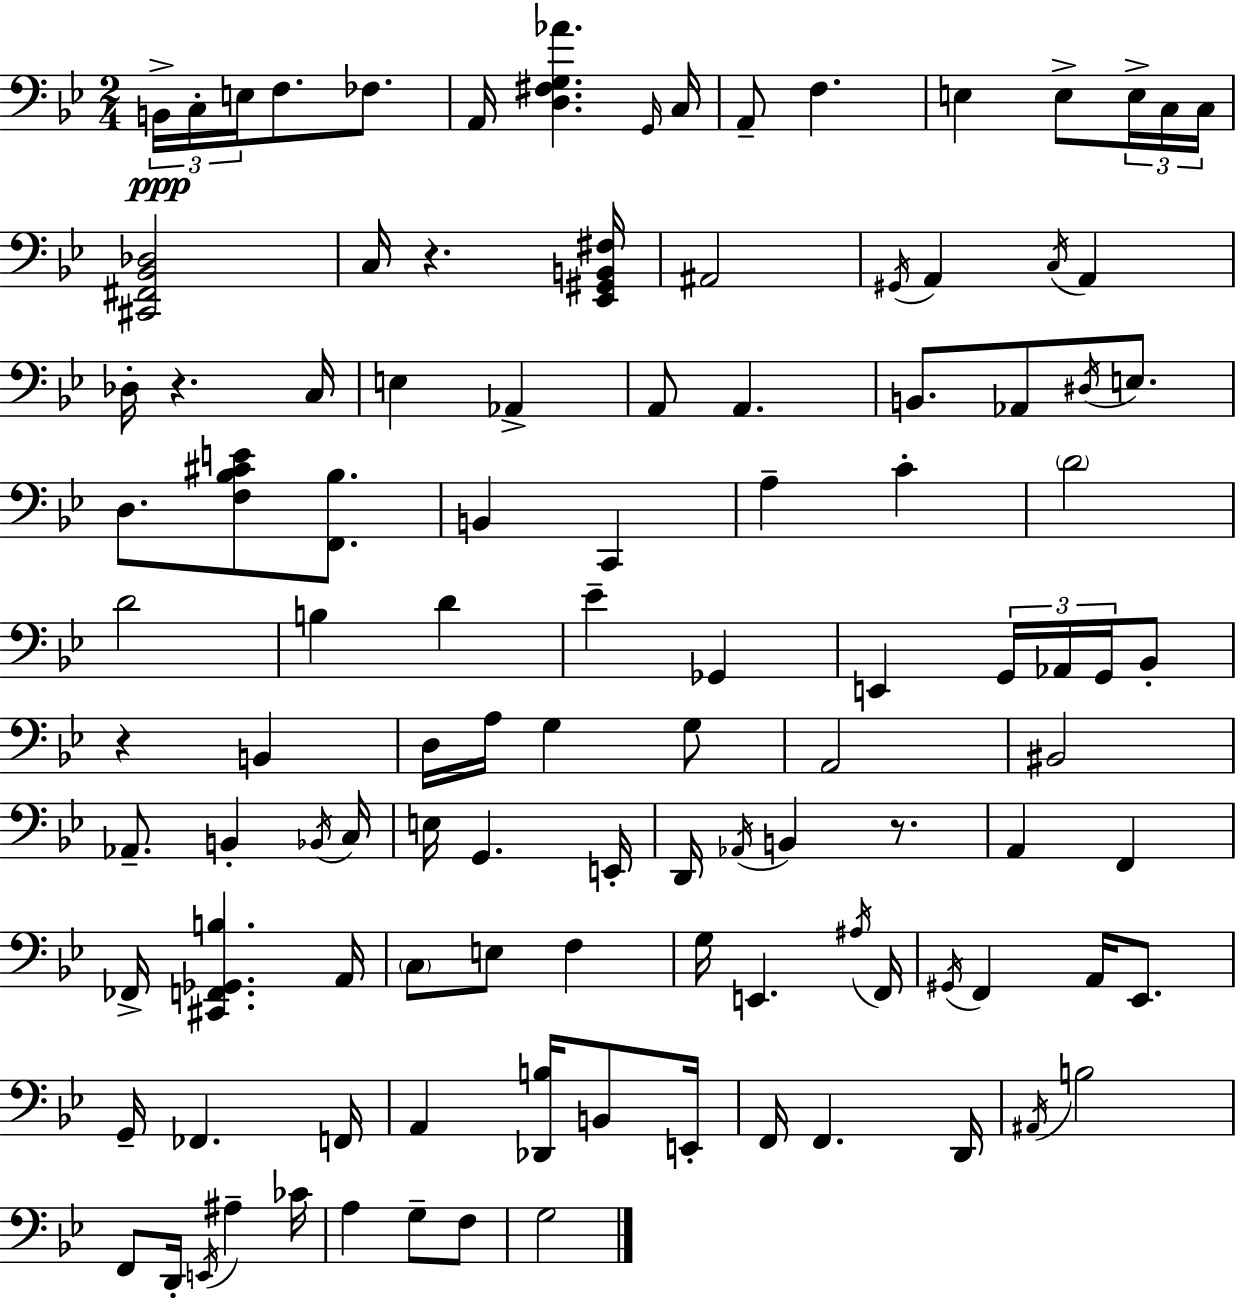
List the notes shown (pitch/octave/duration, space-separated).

3(B2/s C3/s E3/s) F3/e. Fb3/e. A2/s [D3,F#3,G3,Ab4]/q. {G2/s} C3/s A2/e F3/q. E3/q E3/e 3(E3/s C3/s C3/s) [C#2,F#2,Bb2,Db3]/h C3/s R/q. [Eb2,G#2,B2,F#3]/s A#2/h {G#2/s} A2/q {C3/s} A2/q Db3/s R/q. C3/s E3/q Ab2/q A2/e A2/q. B2/e. Ab2/e {D#3/s} E3/e. D3/e. [F3,Bb3,C#4,E4]/e [F2,Bb3]/e. B2/q C2/q A3/q C4/q D4/h D4/h B3/q D4/q Eb4/q Gb2/q E2/q 3(G2/s Ab2/s G2/s) Bb2/e R/q B2/q D3/s A3/s G3/q G3/e A2/h B#2/h Ab2/e. B2/q {Bb2/s} C3/s E3/s G2/q. E2/s D2/s {Ab2/s} B2/q R/e. A2/q F2/q Fb2/s [C#2,F2,Gb2,B3]/q. A2/s C3/e E3/e F3/q G3/s E2/q. {A#3/s} F2/s {G#2/s} F2/q A2/s Eb2/e. G2/s Fb2/q. F2/s A2/q [Db2,B3]/s B2/e E2/s F2/s F2/q. D2/s {A#2/s} B3/h F2/e D2/s {E2/s} A#3/q Cb4/s A3/q G3/e F3/e G3/h